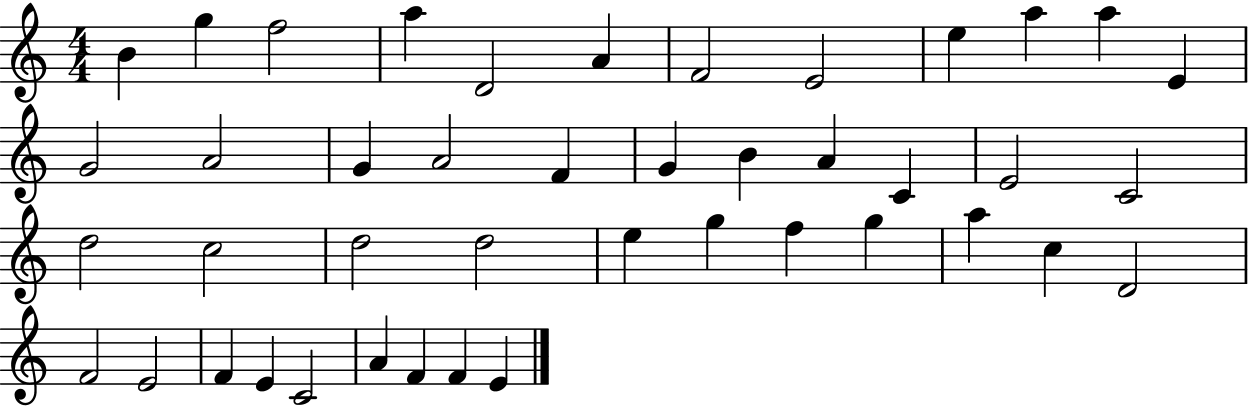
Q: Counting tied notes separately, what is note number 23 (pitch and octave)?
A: C4